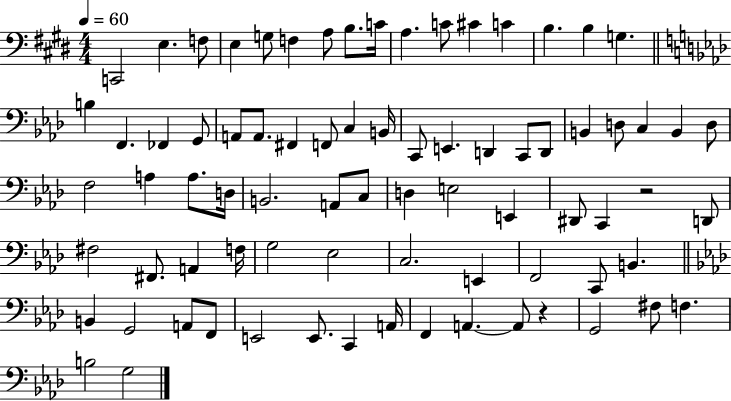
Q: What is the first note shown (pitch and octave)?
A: C2